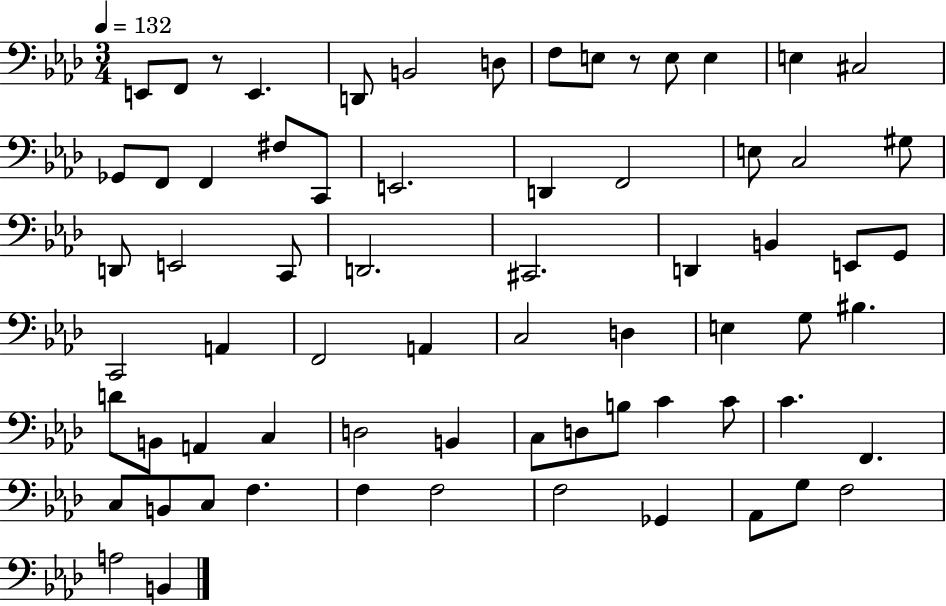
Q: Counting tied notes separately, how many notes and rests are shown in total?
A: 69